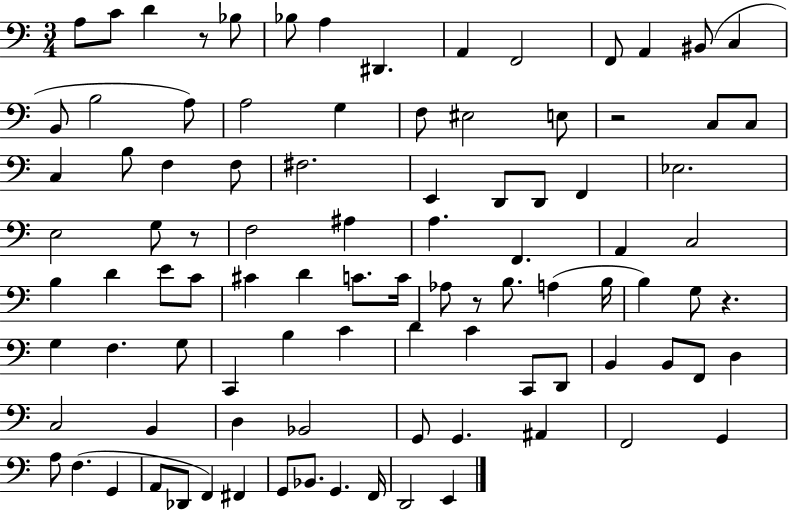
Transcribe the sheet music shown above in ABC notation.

X:1
T:
M:3/4
L:1/8
K:C clef=bass
A, C D2 z _B, | _B, A,2 ^D,,3 | A,,2 F,,4 | F,, A,,2 (^B,, C,2 |
B,, B,4 A,) | A,4 G,2 | F, ^E,4 =E, | z4 C, C, |
C,2 B, F,2 F, | ^F,6 | E,,2 D,, D,, F,,2 | _E,6 |
E,4 G, z | F,4 ^A,2 | A,3 F,,3 | A,,2 C,4 |
B,2 D2 E C | ^C2 D2 =C3/2 =C/2 | _A, z B,3/2 (=A,2 B,/2 | B,2) G, z3 |
G,2 F,3 G, | C,,2 B,2 C2 | D2 C2 C,, D,, | B,,2 B,, F,, D,2 |
C,4 B,,2 | D,2 _B,,4 | G,, G,,3 ^A,,2 | F,,4 G,,2 |
A, (F,3 G,,2 | A,, _D,, F,,2) ^F,,2 | G,, _B,,3/2 G,,3 F,,/2 | D,,4 E,,2 |]